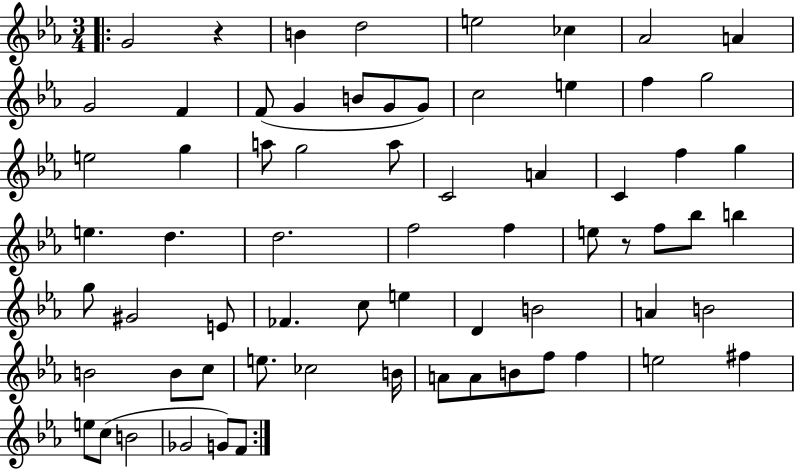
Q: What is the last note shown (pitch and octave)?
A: F4